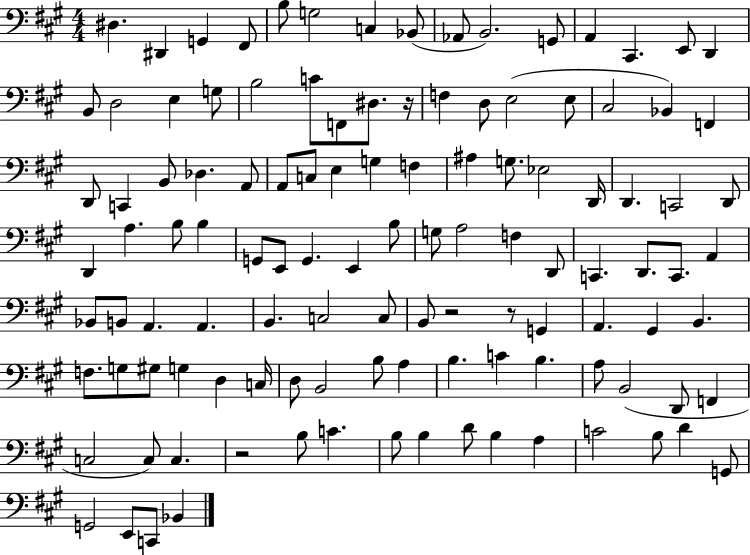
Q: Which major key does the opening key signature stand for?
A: A major